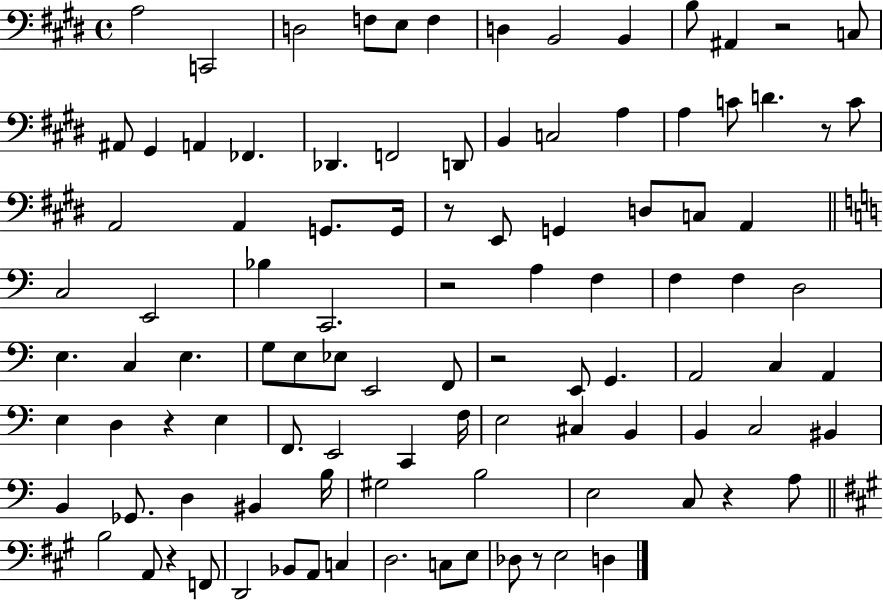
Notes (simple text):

A3/h C2/h D3/h F3/e E3/e F3/q D3/q B2/h B2/q B3/e A#2/q R/h C3/e A#2/e G#2/q A2/q Fb2/q. Db2/q. F2/h D2/e B2/q C3/h A3/q A3/q C4/e D4/q. R/e C4/e A2/h A2/q G2/e. G2/s R/e E2/e G2/q D3/e C3/e A2/q C3/h E2/h Bb3/q C2/h. R/h A3/q F3/q F3/q F3/q D3/h E3/q. C3/q E3/q. G3/e E3/e Eb3/e E2/h F2/e R/h E2/e G2/q. A2/h C3/q A2/q E3/q D3/q R/q E3/q F2/e. E2/h C2/q F3/s E3/h C#3/q B2/q B2/q C3/h B#2/q B2/q Gb2/e. D3/q B#2/q B3/s G#3/h B3/h E3/h C3/e R/q A3/e B3/h A2/e R/q F2/e D2/h Bb2/e A2/e C3/q D3/h. C3/e E3/e Db3/e R/e E3/h D3/q